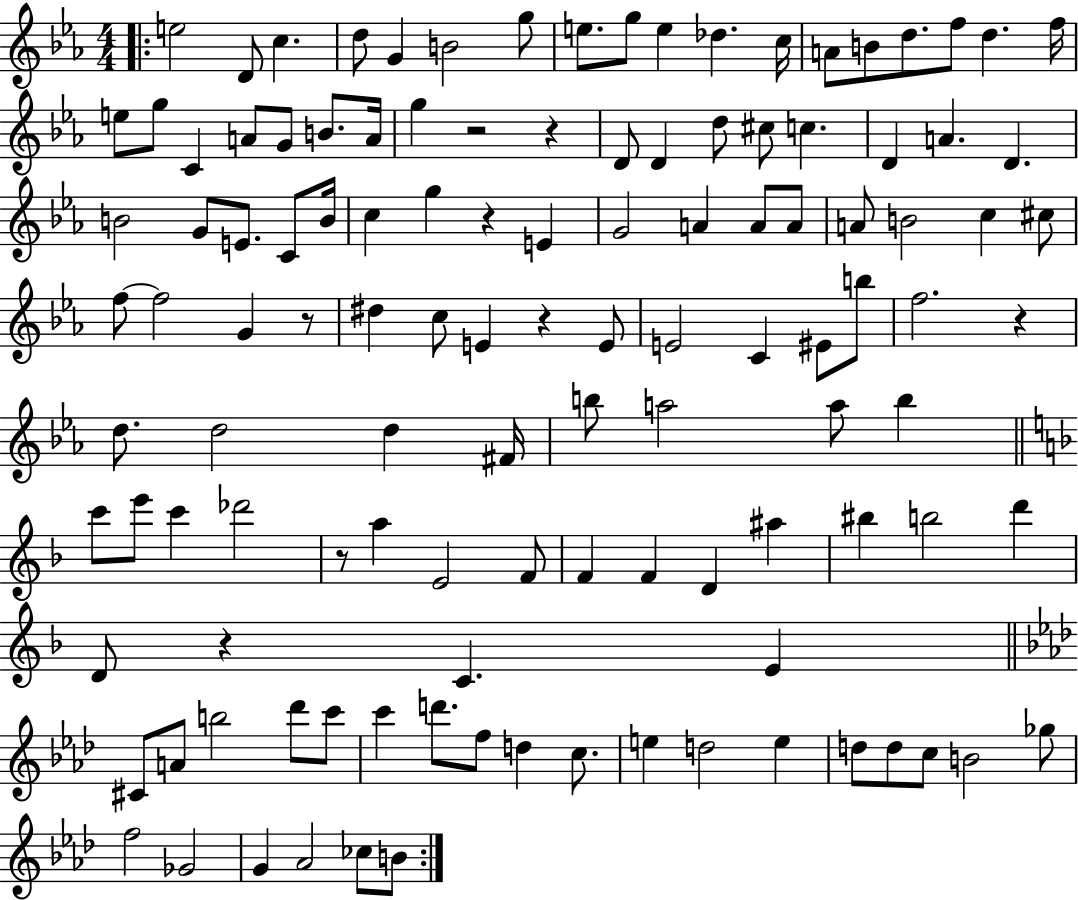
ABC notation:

X:1
T:
M:4/4
L:1/8
K:Eb
|: =e4 D c3 | d G2 =B4 g | =e3/2 g =e2 _d3 c/2 | =A =B d3/2 f d3 f/2 |
=e g C2 =A G =B3/2 =A/2 | g2 z4 z2 | D D2 d ^c =c3 | D2 =A3 D3 |
=B4 G =E3/2 C =B/2 | c2 g2 z2 =E2 | G4 =A2 =A =A | =A =B4 c2 ^c |
f- f4 G2 z | ^d2 c =E2 z2 =E | =E4 C2 ^E =b | f6 z2 |
d3/2 d4 d2 ^F/2 | =b =a4 =a =b2 ||
K:Dm
c' e' c'2 _d'4 | z a2 E4 F | F2 F2 D2 ^a2 | ^b2 =b4 d'2 |
D z2 C3 E2 ||
K:Ab
^C =A =b4 d' =c' | c'2 =d'3/2 f =d2 c3/2 | =e2 =d4 =e2 | =d =d c =B4 _g |
f4 _G4 | G2 A4 _c =B :|